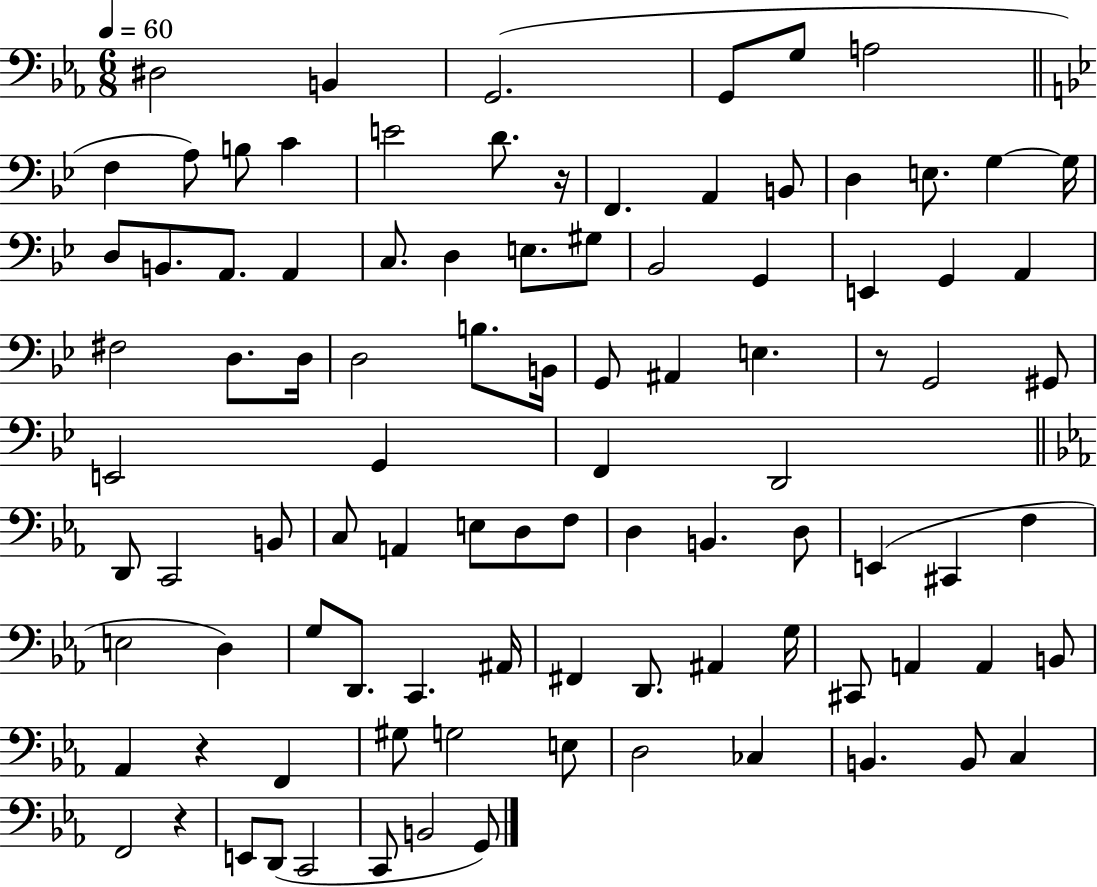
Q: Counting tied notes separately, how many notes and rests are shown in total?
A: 96